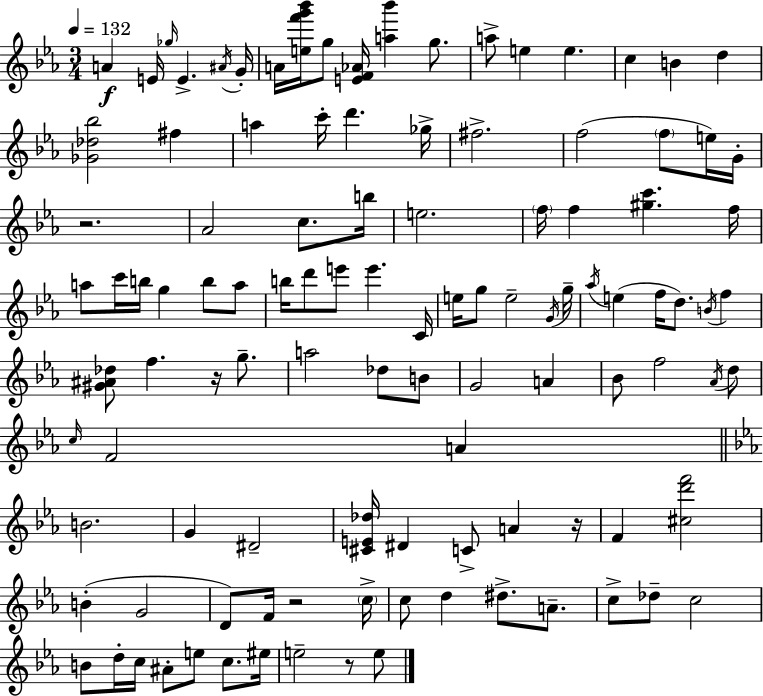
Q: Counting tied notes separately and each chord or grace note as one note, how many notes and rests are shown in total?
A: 109